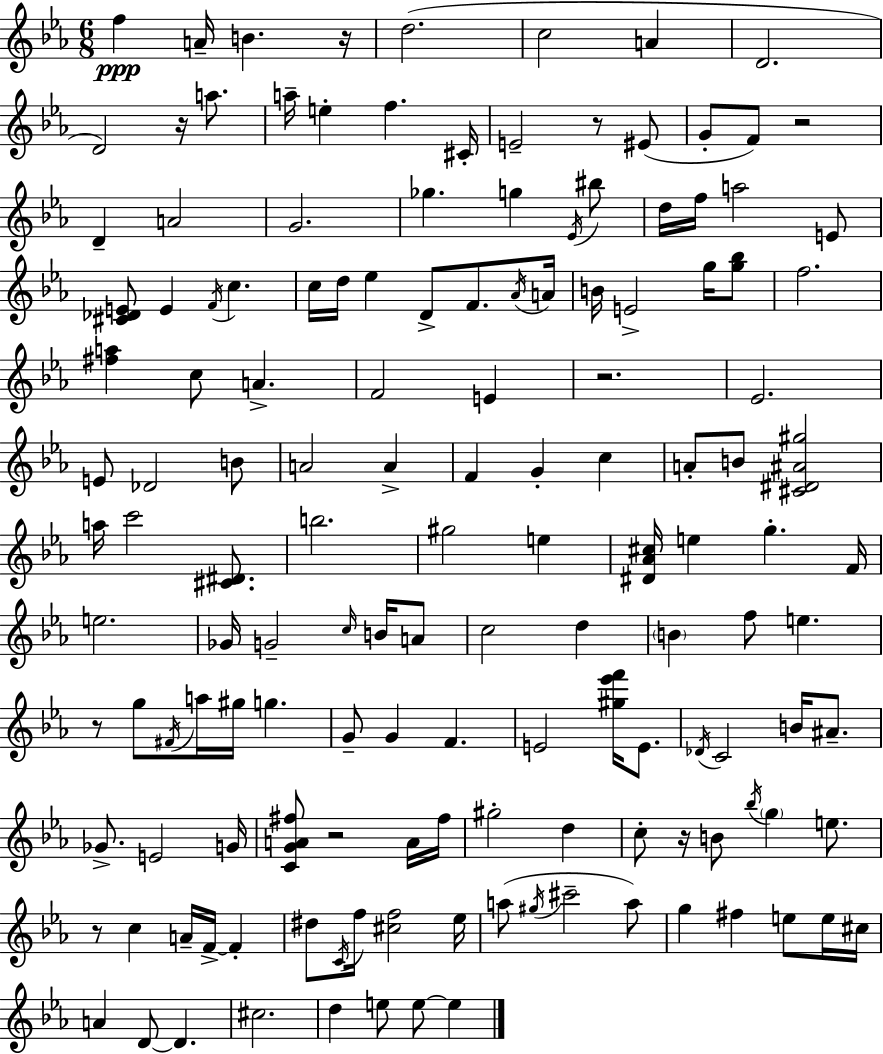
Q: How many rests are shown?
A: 9